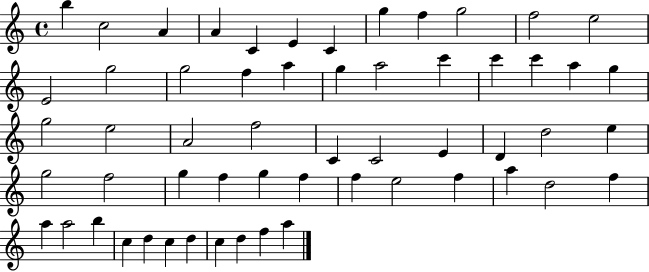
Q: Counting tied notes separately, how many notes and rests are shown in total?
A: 57